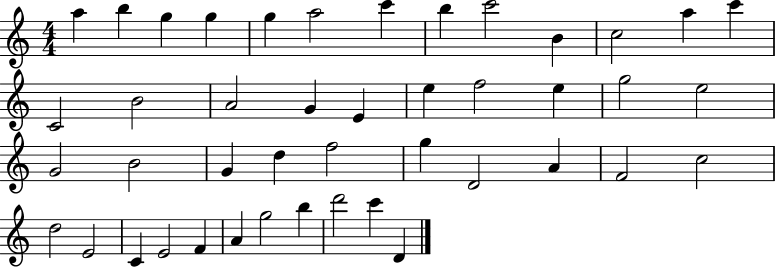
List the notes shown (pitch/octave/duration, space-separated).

A5/q B5/q G5/q G5/q G5/q A5/h C6/q B5/q C6/h B4/q C5/h A5/q C6/q C4/h B4/h A4/h G4/q E4/q E5/q F5/h E5/q G5/h E5/h G4/h B4/h G4/q D5/q F5/h G5/q D4/h A4/q F4/h C5/h D5/h E4/h C4/q E4/h F4/q A4/q G5/h B5/q D6/h C6/q D4/q